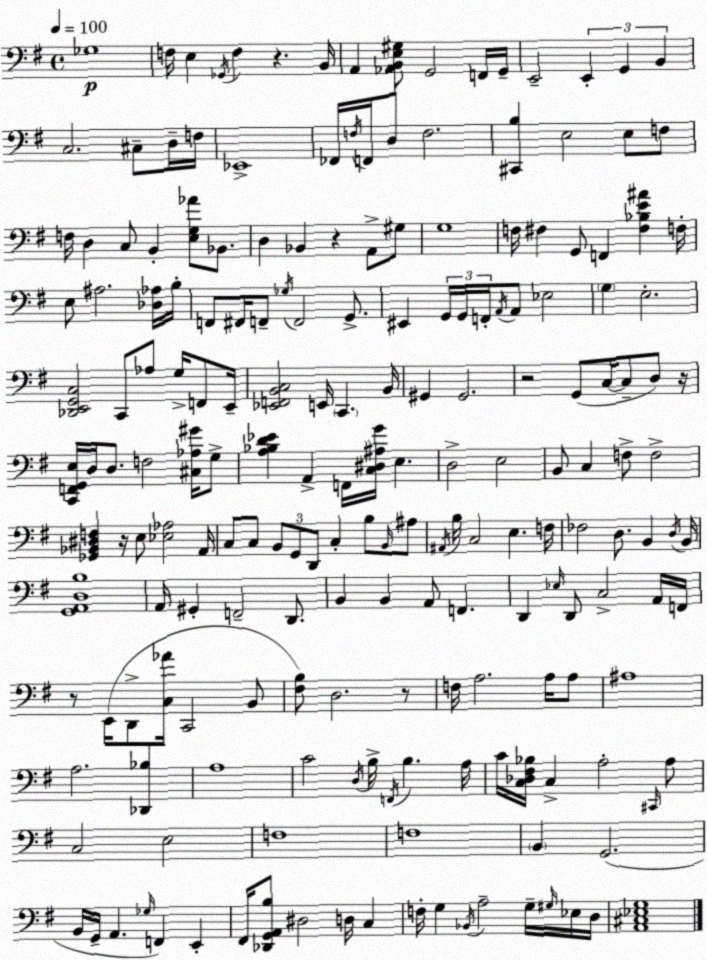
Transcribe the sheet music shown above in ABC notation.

X:1
T:
M:C
L:1/8
Q:1/4=100
K:G clef=bass
!p!_G,8 | =F,/2 E,2 {/_G,,/2} =F,2 z3 B,,/2 | A,,2 [_A,,B,,E,^G,] =G,,4 =F,,/2 !tenuto!=G,,/2 | !tenuto!E,,4 (3.E,,2 G,,2 B,,2 |
C,6 !tenuto!^C, !tenuto!D,/2 =F,/2 | !accent!_E,,8 | _F,,/2 {/=F,/2} =F,,/2 D, =F,6 | [^C,,B,]2 E,4 E, =F, |
=F,/2 D,2 C, .B,,2 [E,G,_A] _B,,3/2 | D,2 _B,,2 z2 !accent!A,, ^G, | G,8 | =F,/2 ^F,2 G,, =F,,2 [^F,_B,E^A]2 .=F,/2 |
E, ^A,6 [_D,_A,]/2 .B,/2 | =F,, ^F,,/2 !tenuto!=F,, {/_G,/2} =F,,4 !accent!=G,,3/2 | ^E,,2 (3G,,/2 G,,/2 .=F,,/2 {/A,,/2} A,, _E,4 | G,2 .E,6 |
[_D,,E,,G,,C,]4 C,, _A, !accent!G,/2 =F,, !tenuto!E,,/2 | [_E,,=F,,B,,C,]4 =E,,/2 C,,3 B,,/2 | ^G,,2 ^G,,6 | z4 (G,, C,/2- !tenuto!C, D,) z/2 |
[C,,=F,,G,,E,]/2 D,/2 D,3/2 =F,4 [^C,_A,^G]/2 !accent!=G, | [A,_B,D_E]2 !accent!A,,2 =F,,/2 [C,^D,^A,G]/2 =E,3 | !accent!D,4 E,4 | B,, C,2 !accent!=F, !accent!=F,4 |
[_G,,_B,,^D,=F,]2 z/2 E, [_E,_A,]4 =A,,/2 | C, C, (3B,, G,, D,, .C,2 B, {B,,/2} ^A, | {/^A,,/2} B,/2 C,4 E,3 =F,/2 | _F,4 D,3/2 B,,2 {/D,/2} B,,/2 |
[G,,A,,D,B,]8 | A,,/2 .^G,,2 !tenuto!=F,,4 D,,3/2 | B,,2 B,,2 A,, =F,,3 | D,,2 {_E,/2} D,, !accent!C,4 A,,/2 =F,,/2 |
z (E,,/2 !accent!D,, [C,_A]/2 C,,4 B,, | [F,B,]) D,6 z | =F,/2 A,6 A,/2 A, | ^A,8 |
A,6 [_D,,_B,]2 | A,8 | C4 {/D,/2} !accent!B,/2 {/=F,,/2} B,3 A,/2 | C/2 [C,_D,F,_B,]/2 !accent!C,2 .A,4 {^C,,/2} A, |
C,4 E,4 | =F,8 | =F,8 | B,,2 (G,,6 |
B,,/2 !tenuto!G,,/2 A,,3 {_G,/2} =F,,2) .E,,2 | F,,/2 [_D,,G,,A,,B,] ^D,4 =D,/2 C,2 | .=F,/2 G,2 {/_B,,/2} !tenuto!A,4 !tenuto!G,/2 {^G,/2} _E,/2 D,/2 | [A,,^C,_E,G,]8 |]